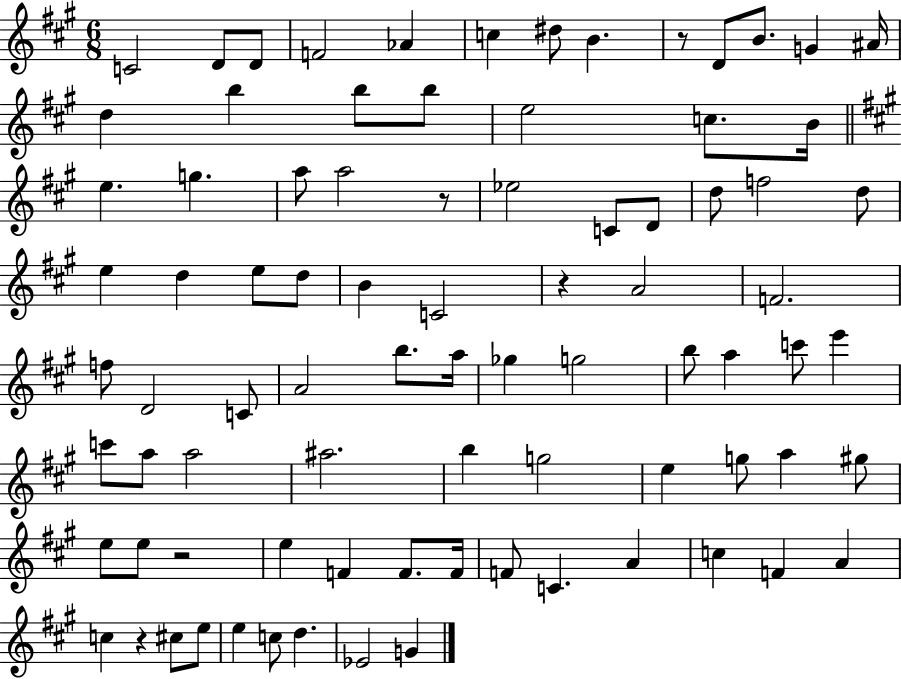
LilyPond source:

{
  \clef treble
  \numericTimeSignature
  \time 6/8
  \key a \major
  c'2 d'8 d'8 | f'2 aes'4 | c''4 dis''8 b'4. | r8 d'8 b'8. g'4 ais'16 | \break d''4 b''4 b''8 b''8 | e''2 c''8. b'16 | \bar "||" \break \key a \major e''4. g''4. | a''8 a''2 r8 | ees''2 c'8 d'8 | d''8 f''2 d''8 | \break e''4 d''4 e''8 d''8 | b'4 c'2 | r4 a'2 | f'2. | \break f''8 d'2 c'8 | a'2 b''8. a''16 | ges''4 g''2 | b''8 a''4 c'''8 e'''4 | \break c'''8 a''8 a''2 | ais''2. | b''4 g''2 | e''4 g''8 a''4 gis''8 | \break e''8 e''8 r2 | e''4 f'4 f'8. f'16 | f'8 c'4. a'4 | c''4 f'4 a'4 | \break c''4 r4 cis''8 e''8 | e''4 c''8 d''4. | ees'2 g'4 | \bar "|."
}